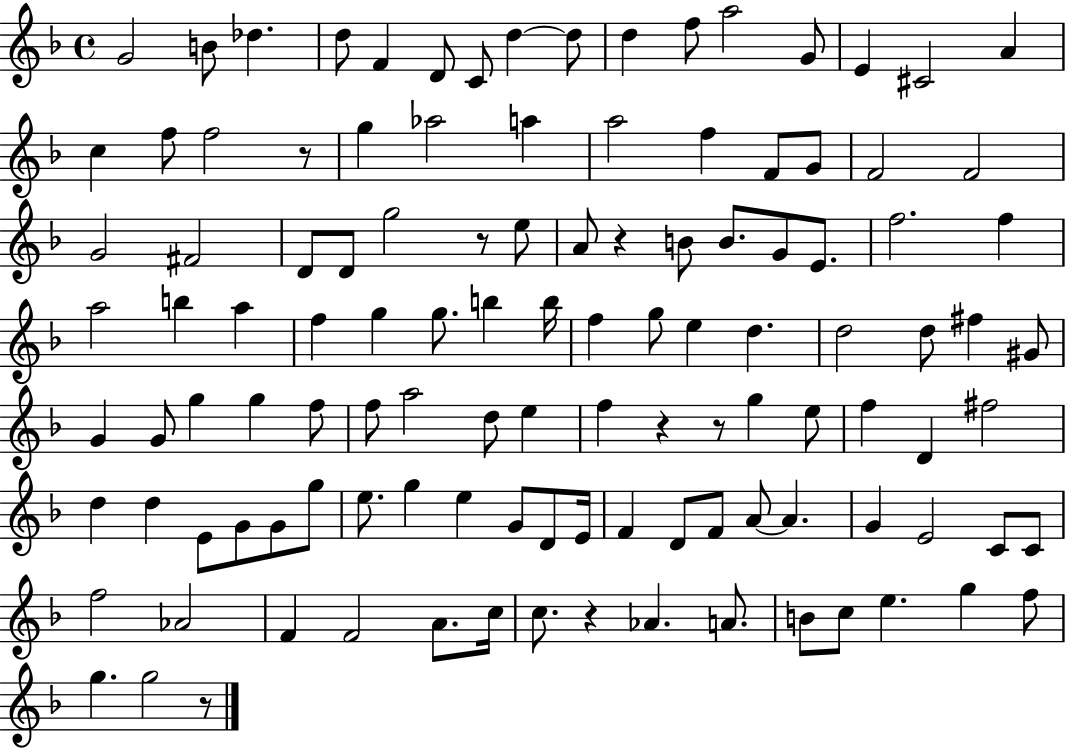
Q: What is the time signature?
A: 4/4